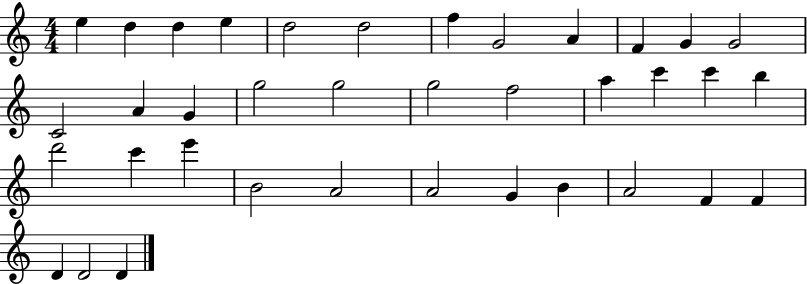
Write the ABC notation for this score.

X:1
T:
M:4/4
L:1/8
K:C
e2 d2 d2 e2 | d4 d4 | f2 G4 A2 | F2 G2 G4 |
C4 A2 G2 | g4 g4 | g4 f4 | a2 c'2 c'2 b2 |
d'4 c'2 e'2 | B4 A4 | A4 G2 B2 | A4 F2 F2 |
D2 D4 D2 |]